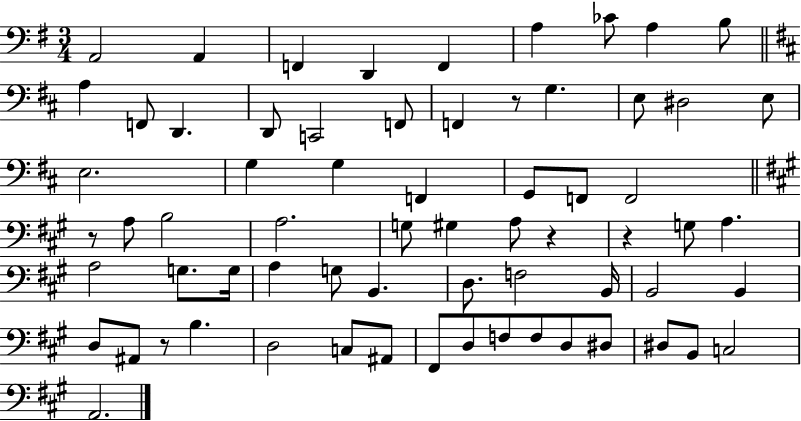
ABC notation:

X:1
T:
M:3/4
L:1/8
K:G clef=bass
A,,4 A,,2 | =F,,2 D,,2 =F,,2 | A,2 _C A,2 B, ||
K:D clef=bass
A,2 =F,, D,,3 | D,, =C,,4 =F,, | =F,,2 z G,3 | E, ^D,4 E, |
E,6 | G,2 G,2 =F,,2 | G,, =F,, =F,,4 ||
K:A clef=bass
z A, B,4 | A,6 | =G, ^G,2 A, z2 | z2 =G, A,3 |
A,4 =G,3/2 =G,/2 | A,2 =G, B,,3 | D,3/2 =F,4 B,,/2 | B,,4 B,,2 |
D, ^A,, z B,3 | D,4 =C, ^A,, | F,, D, =F, =F, D, ^D, | ^D, B,, =C,4 |
A,,6 |]